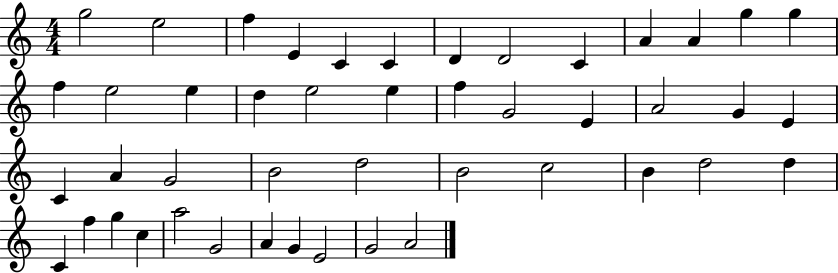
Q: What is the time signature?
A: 4/4